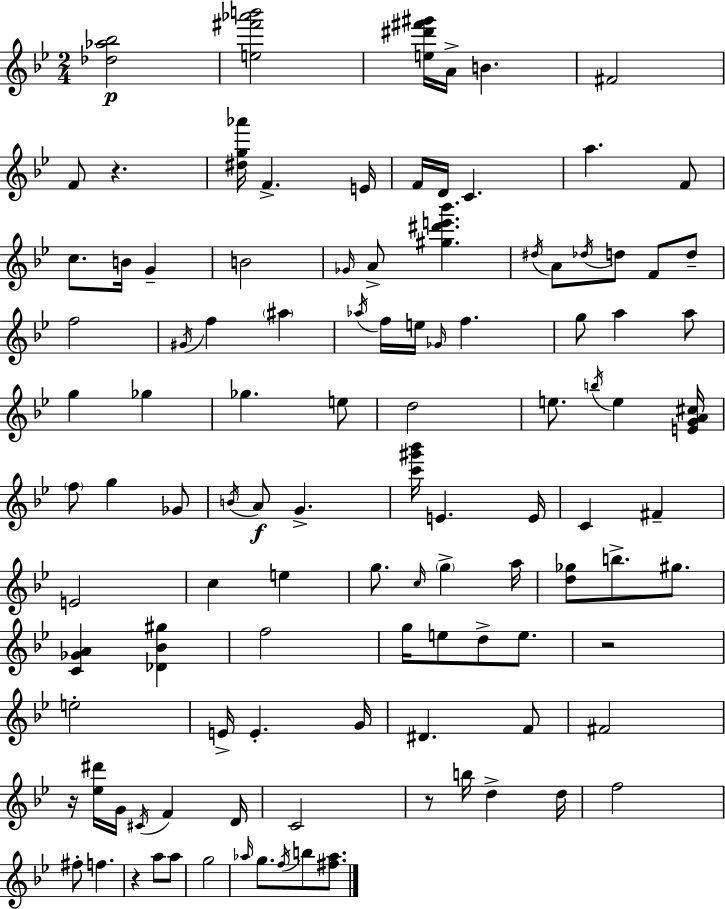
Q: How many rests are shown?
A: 5